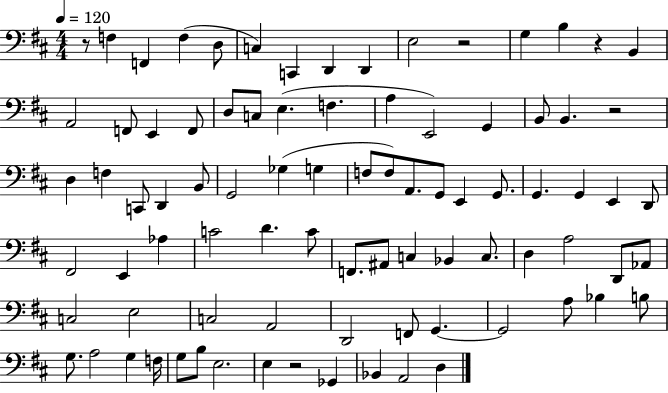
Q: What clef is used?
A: bass